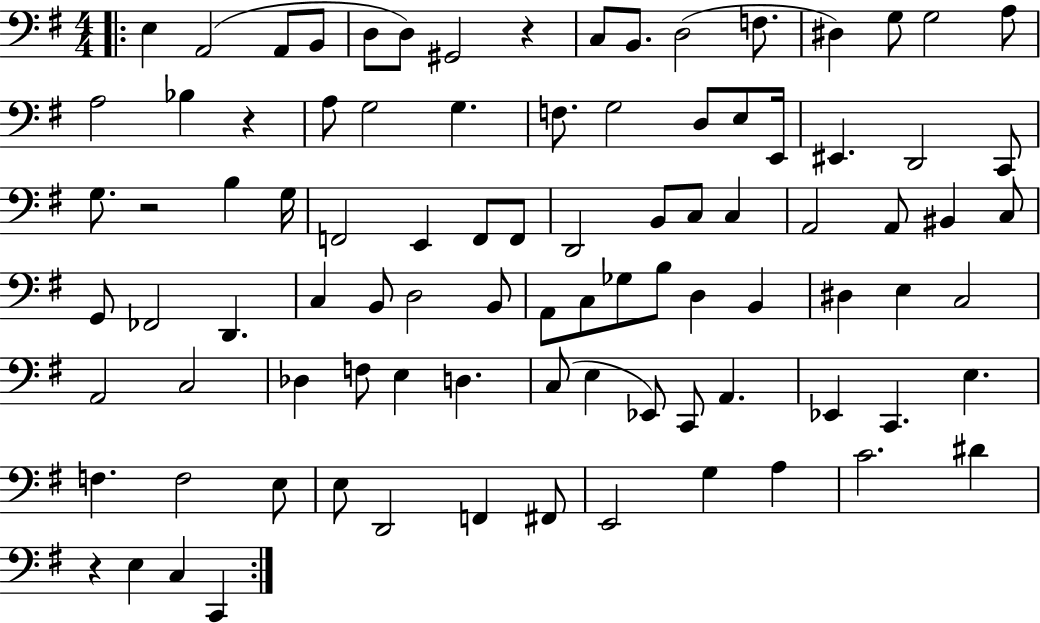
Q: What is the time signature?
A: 4/4